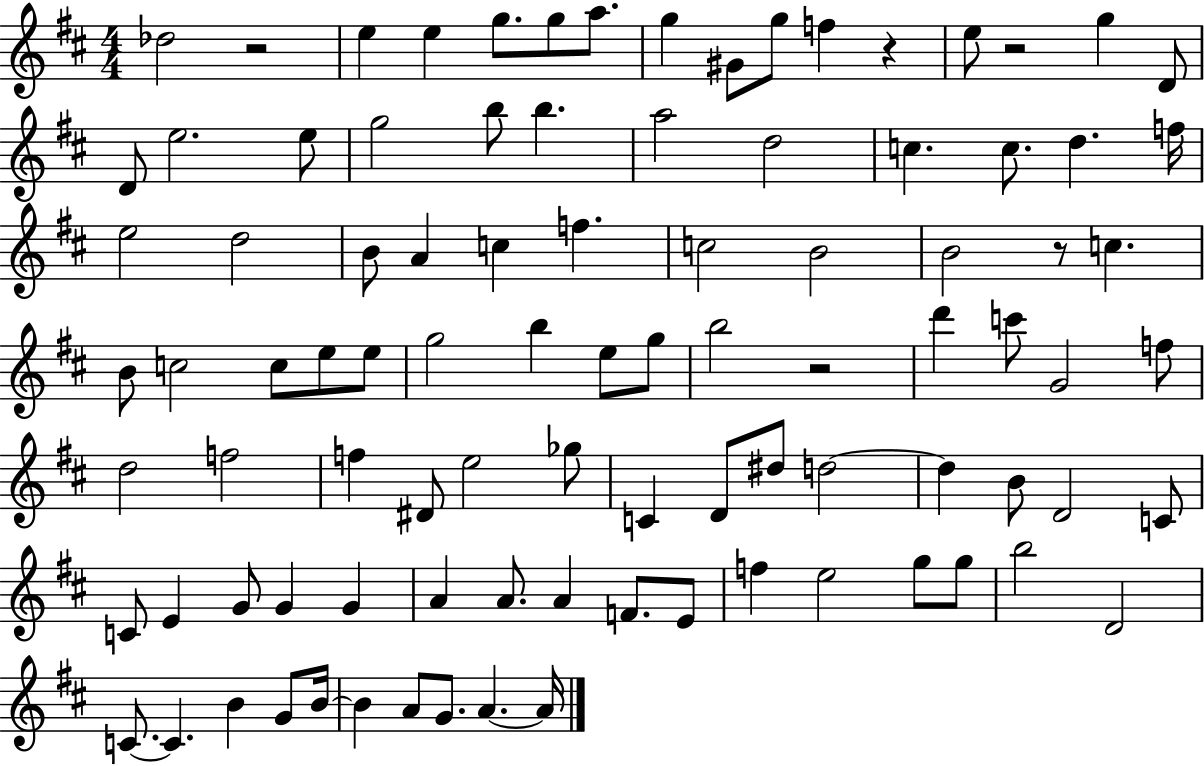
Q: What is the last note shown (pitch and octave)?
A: A4